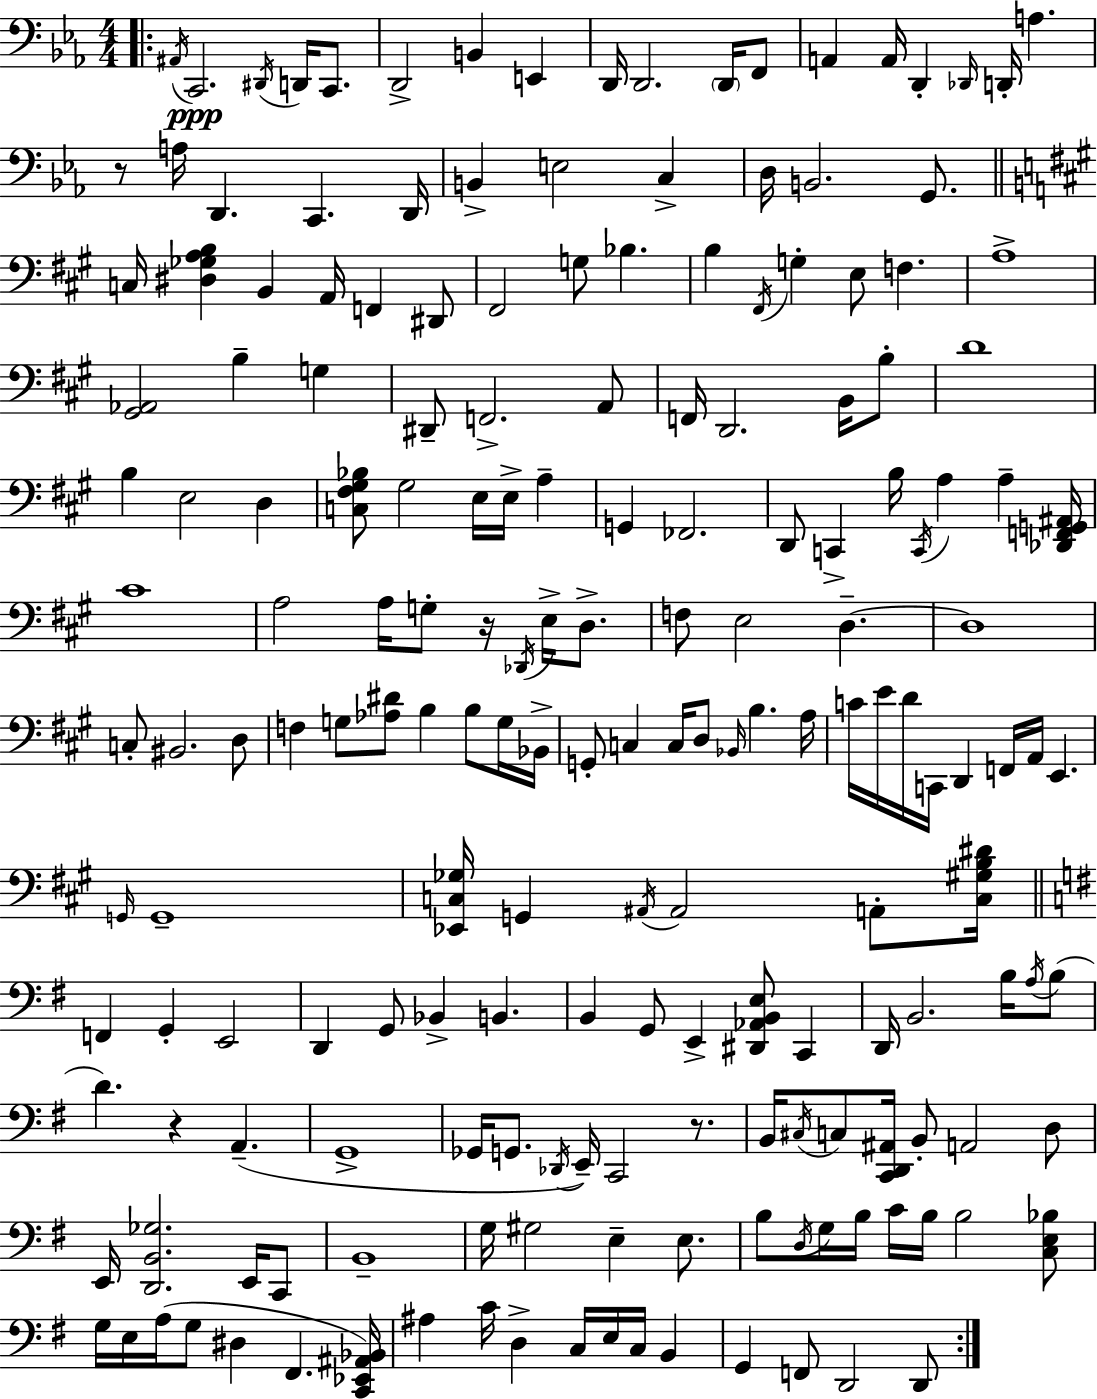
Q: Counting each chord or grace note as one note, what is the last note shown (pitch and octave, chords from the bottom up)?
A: D2